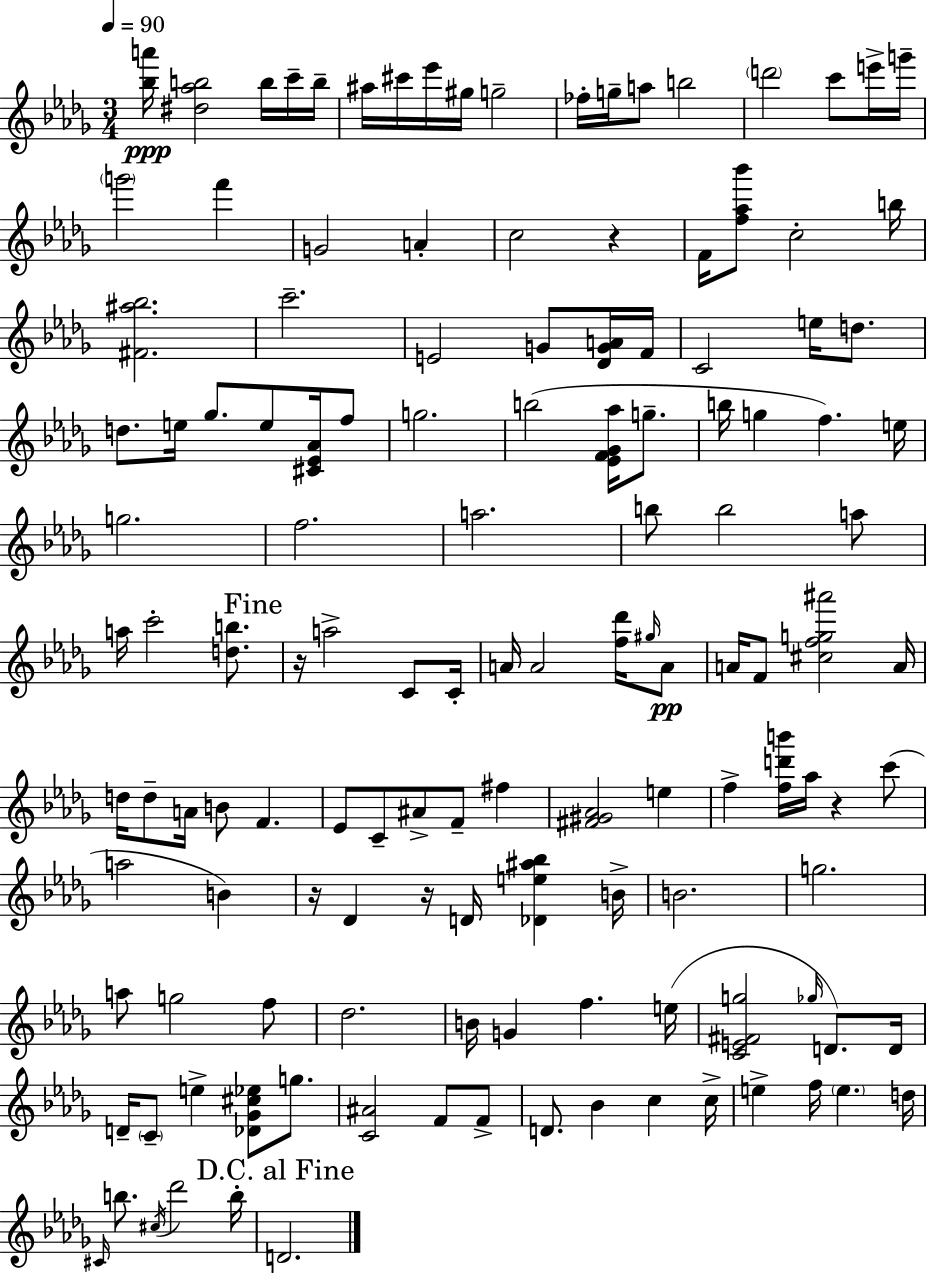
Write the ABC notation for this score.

X:1
T:
M:3/4
L:1/8
Q:1/4=90
K:Bbm
!ppp![b=a']/2 [^d_a=b]4 =b/2 !tenuto!c'/2 !tenuto!=b/2 | ^a/2 ^c'/2 e'/2 ^g/2 !tenuto!=g4 | ._f/2 !tenuto!=g/2 =a =b4 | =d'4 c' !accent!=e'/2 !tenuto!=g'/2 |
=g'4 f'2 | =G4 .=A2 | c4 z2 | F/2 [fab'] .c4 =b/2 |
[^F^ab]6 | !tenuto!c'6 | =E4 =G [D=G=A]/2 F/2 | C4 =e/2 =d3/2 |
=d3/2 =e/2 g3/2 =e [^C_EA]/2 f | =g6 | (=b4 [EFGa]/2 !tenuto!=g3/2 | =b/2 =g2 f3) =e/2 |
=g6 | f6 | =a6 | =b =b4 =a |
=a/2 .c'4 [=d=b]3/2 "^Fine"| z/2 !accent!=a4 C .C/2 | =A/2 =A4 [fd']/2 {^g/2} !pp!=A | =A/2 F [^cf=g^a']4 =A/2 |
=d/2 !tenuto!=d =A/2 =B F3 | E !tenuto!C !accent!^A !tenuto!F ^f2 | [^F^GA]4 =e2 | !accent!f2 [f=d'=b']/2 a/2 z2 (c' |
=a4 =B2) | z/2 D2 z/2 =D/2 [_D=e^ab]2 !accent!=B/2 | =B6 | =g6 |
=a =g4 f | d6 | =B/2 =G2 f3 (=e/2 | [C=E^F=g]4 {_g/2} =D3/2) =D/2 |
!tenuto!=D/2 !tenuto!C !accent!=e2 [_DG^c_e] =g3/2 | [C^A]4 F !accent!F | =D3/2 B2 c2 !accent!c/2 | !accent!=e2 f/2 =e3 =d/2 |
{^C/2} =b3/2 {/^c/2} d'4 .=b/2 | =D6 "^D.C. al Fine"|]